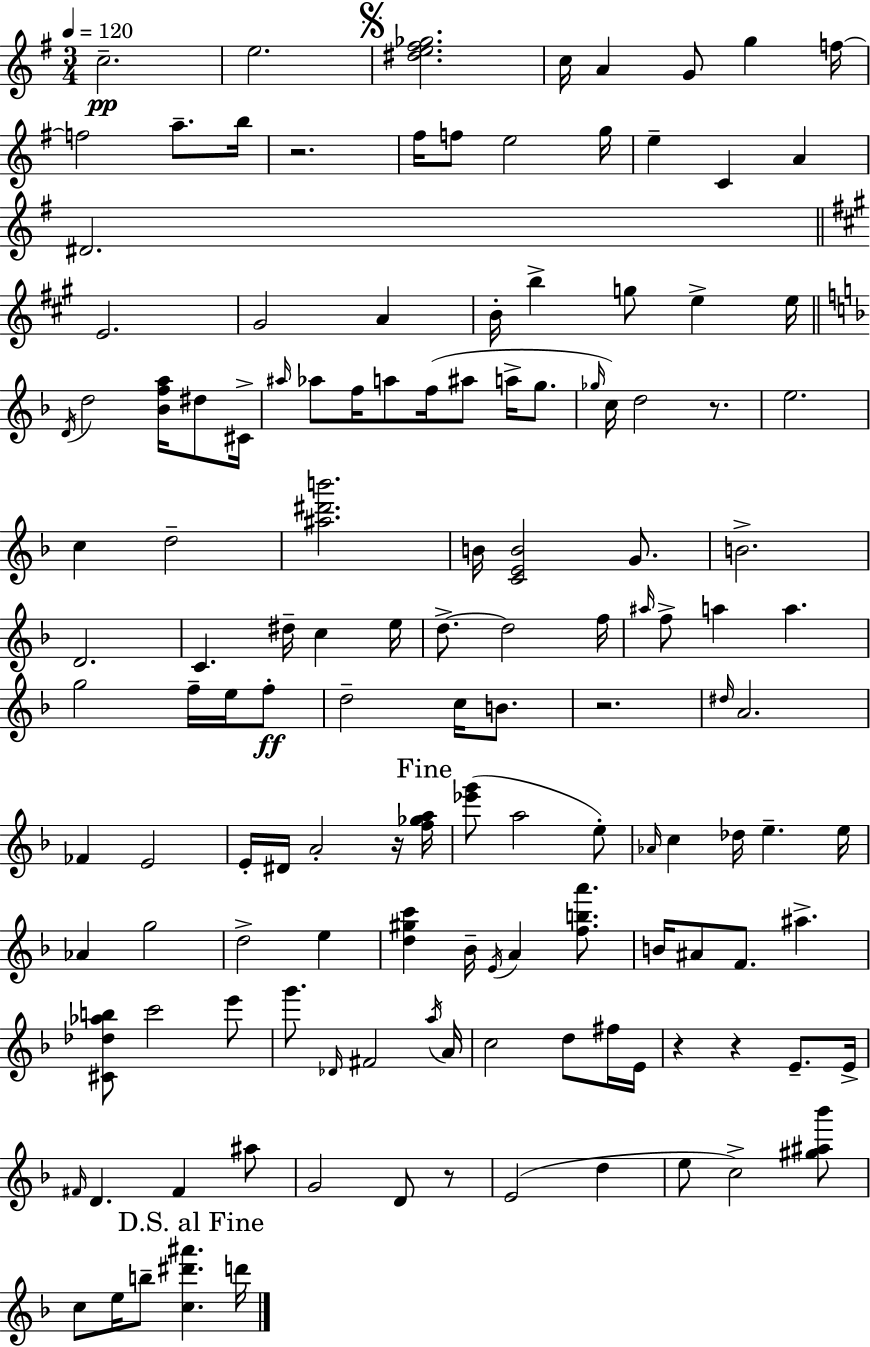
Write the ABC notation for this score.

X:1
T:
M:3/4
L:1/8
Q:1/4=120
K:Em
!pp!!tenuto!c6 | e6 !segno!| [^def_g]6 | c/2 A2 G g2 =f/2- |
=f4 !tenuto!a3/2 b/2 | z6 | f/2 =f e4 g/2 | !tenuto!e2 C2 A2 |
^D6 ||
K:A
E6 | G4 A2 | .B/2 !accent!b2 =g !accent!e2 e/2 ||
K:Dm
{/D/2} d4 [Bfa]/2 ^d !accent!^C/2 | {^a/2} _a f/2 =a (f/2 ^a !accent!=a/2 g3/2 | {_g/2} c/2) d4 z3/2 | e6 |
c2 !tenuto!d4 | [^a^d'=b']6 | =B/2 [CE=B]4 G3/2 | !accent!=B6 |
D6 | C3 !tenuto!^d/2 c2 e/2 | !accent!d3/2- d4 f/2 | {^a/2} !accent!f =a2 =a3 |
g4 !tenuto!f/2 e/2 !ff!.f | !tenuto!d4 c/2 =B3/2 | z6 | {^d/2} A6 |
_F2 E4 | .E/2 ^D/2 .A4 z/2 [f_ga]/2 "^Fine"| ([_e'g'] a4 .=e) | {_A/2} c2 _d/2 !tenuto!e3 e/2 |
_A2 g4 | !accent!d4 e2 | [d^gc']2 !tenuto!B/2 {/E/2} A2 [f=ba']3/2 | =B/2 ^A F3/2 !accent!^a3 |
[^C_d_a=b] =c'4 e' | g'3/2 {_D/2} ^F4 {/a/2} A/2 | c4 d ^f/2 E/2 | z2 z2 !tenuto!E3/2 !accent!E/2 |
{^F/2} D3 ^F2 ^a | G4 D z | (E4 d2 | e !accent!c4) [^g^ab'] |
c e/2 !tenuto!=b [c^d'^a']3 =d'/2 "^D.S. al Fine"|]